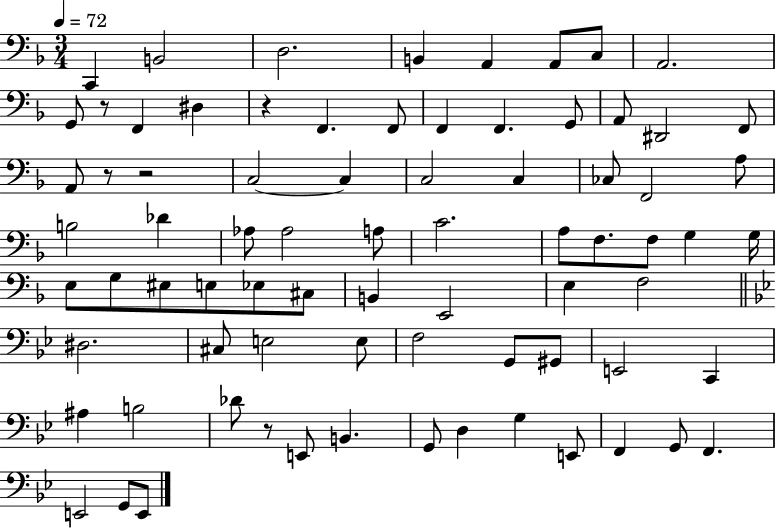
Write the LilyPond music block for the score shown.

{
  \clef bass
  \numericTimeSignature
  \time 3/4
  \key f \major
  \tempo 4 = 72
  c,4 b,2 | d2. | b,4 a,4 a,8 c8 | a,2. | \break g,8 r8 f,4 dis4 | r4 f,4. f,8 | f,4 f,4. g,8 | a,8 dis,2 f,8 | \break a,8 r8 r2 | c2~ c4 | c2 c4 | ces8 f,2 a8 | \break b2 des'4 | aes8 aes2 a8 | c'2. | a8 f8. f8 g4 g16 | \break e8 g8 eis8 e8 ees8 cis8 | b,4 e,2 | e4 f2 | \bar "||" \break \key g \minor dis2. | cis8 e2 e8 | f2 g,8 gis,8 | e,2 c,4 | \break ais4 b2 | des'8 r8 e,8 b,4. | g,8 d4 g4 e,8 | f,4 g,8 f,4. | \break e,2 g,8 e,8 | \bar "|."
}